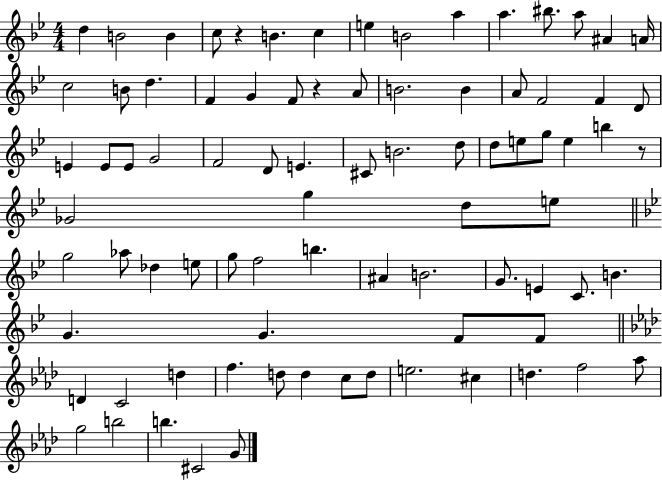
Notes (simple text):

D5/q B4/h B4/q C5/e R/q B4/q. C5/q E5/q B4/h A5/q A5/q. B#5/e. A5/e A#4/q A4/s C5/h B4/e D5/q. F4/q G4/q F4/e R/q A4/e B4/h. B4/q A4/e F4/h F4/q D4/e E4/q E4/e E4/e G4/h F4/h D4/e E4/q. C#4/e B4/h. D5/e D5/e E5/e G5/e E5/q B5/q R/e Gb4/h G5/q D5/e E5/e G5/h Ab5/e Db5/q E5/e G5/e F5/h B5/q. A#4/q B4/h. G4/e. E4/q C4/e. B4/q. G4/q. G4/q. F4/e F4/e D4/q C4/h D5/q F5/q. D5/e D5/q C5/e D5/e E5/h. C#5/q D5/q. F5/h Ab5/e G5/h B5/h B5/q. C#4/h G4/e